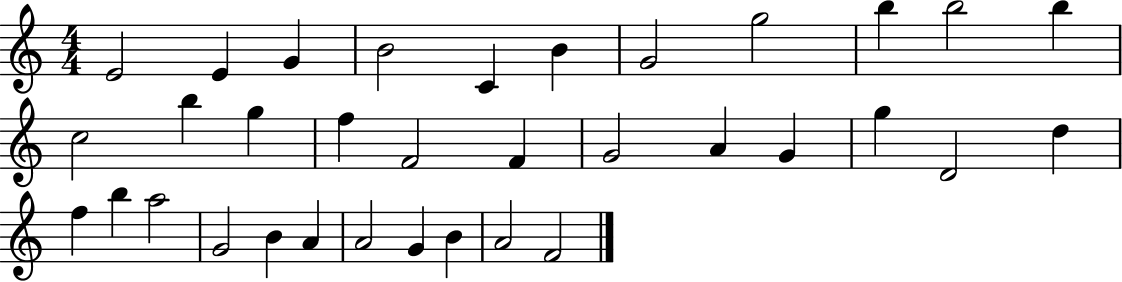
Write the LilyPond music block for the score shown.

{
  \clef treble
  \numericTimeSignature
  \time 4/4
  \key c \major
  e'2 e'4 g'4 | b'2 c'4 b'4 | g'2 g''2 | b''4 b''2 b''4 | \break c''2 b''4 g''4 | f''4 f'2 f'4 | g'2 a'4 g'4 | g''4 d'2 d''4 | \break f''4 b''4 a''2 | g'2 b'4 a'4 | a'2 g'4 b'4 | a'2 f'2 | \break \bar "|."
}